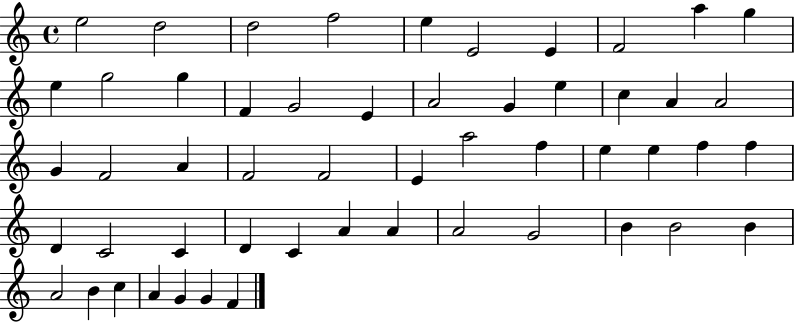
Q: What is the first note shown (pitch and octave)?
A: E5